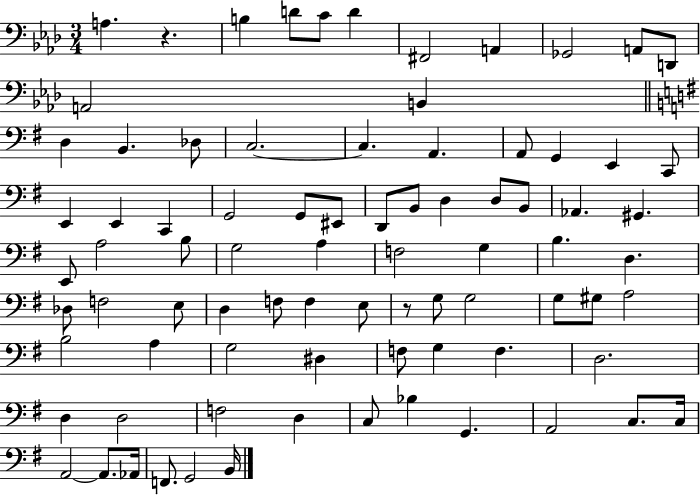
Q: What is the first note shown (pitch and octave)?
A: A3